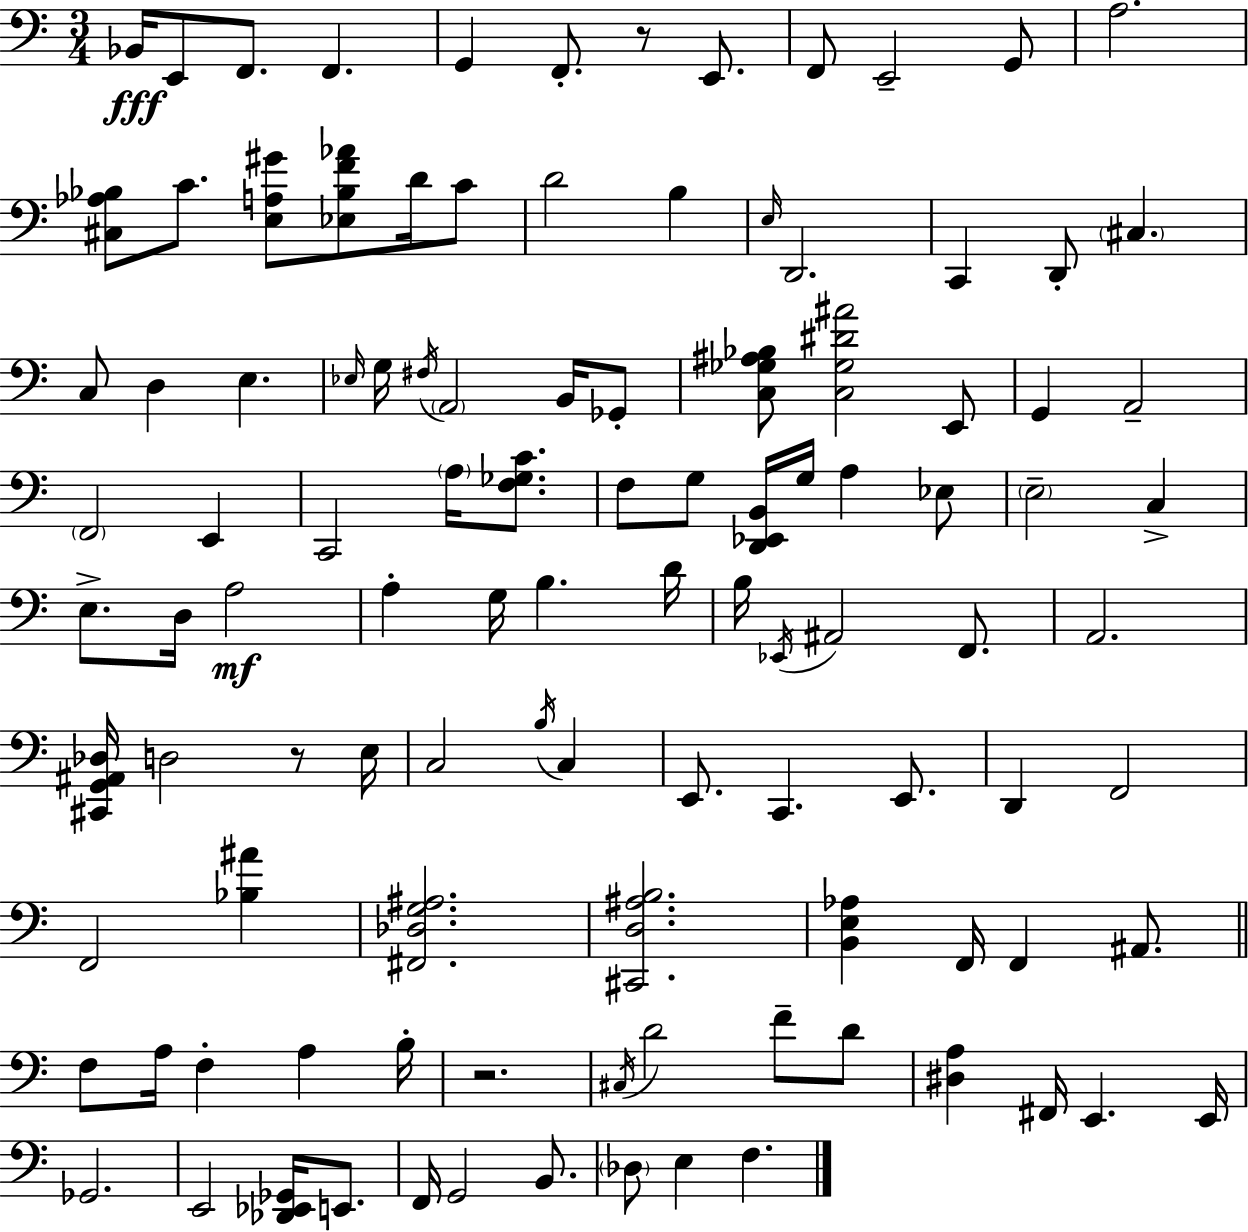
{
  \clef bass
  \numericTimeSignature
  \time 3/4
  \key c \major
  bes,16\fff e,8 f,8. f,4. | g,4 f,8.-. r8 e,8. | f,8 e,2-- g,8 | a2. | \break <cis aes bes>8 c'8. <e a gis'>8 <ees bes f' aes'>8 d'16 c'8 | d'2 b4 | \grace { e16 } d,2. | c,4 d,8-. \parenthesize cis4. | \break c8 d4 e4. | \grace { ees16 } g16 \acciaccatura { fis16 } \parenthesize a,2 b,16 ges,8-. | <c ges ais bes>8 <c ges dis' ais'>2 e,8 | g,4 a,2-- | \break \parenthesize f,2 e,4 | c,2 \parenthesize a16 <f ges c'>8. | f8 g8 <d, ees, b,>16 g16 a4 ees8 | \parenthesize e2-- c4-> | \break e8.-> d16 a2\mf | a4-. g16 b4. d'16 | b16 \acciaccatura { ees,16 } ais,2 f,8. | a,2. | \break <cis, g, ais, des>16 d2 r8 e16 | c2 \acciaccatura { b16 } c4 | e,8. c,4. e,8. | d,4 f,2 | \break f,2 <bes ais'>4 | <fis, des g ais>2. | <cis, d ais b>2. | <b, e aes>4 f,16 f,4 ais,8. | \break \bar "||" \break \key a \minor f8 a16 f4-. a4 b16-. | r2. | \acciaccatura { cis16 } d'2 f'8-- d'8 | <dis a>4 fis,16 e,4. e,16 | \break ges,2. | e,2 <des, ees, ges,>16 e,8. | f,16 g,2 b,8. | \parenthesize des8 e4 f4. | \break \bar "|."
}